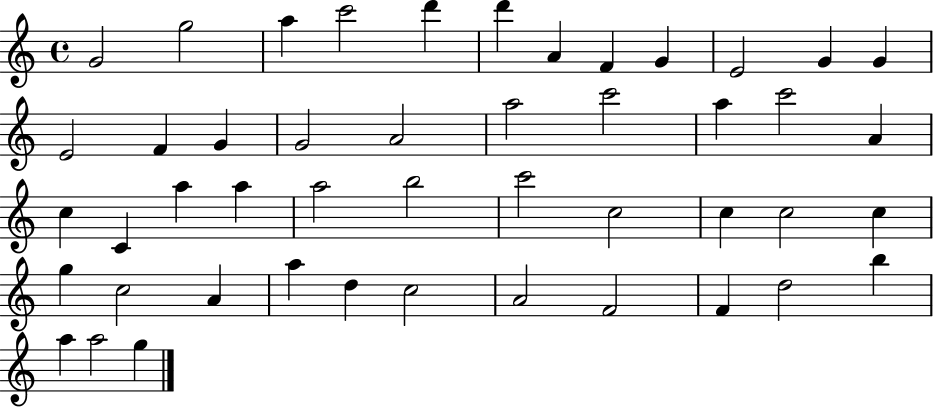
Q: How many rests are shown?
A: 0